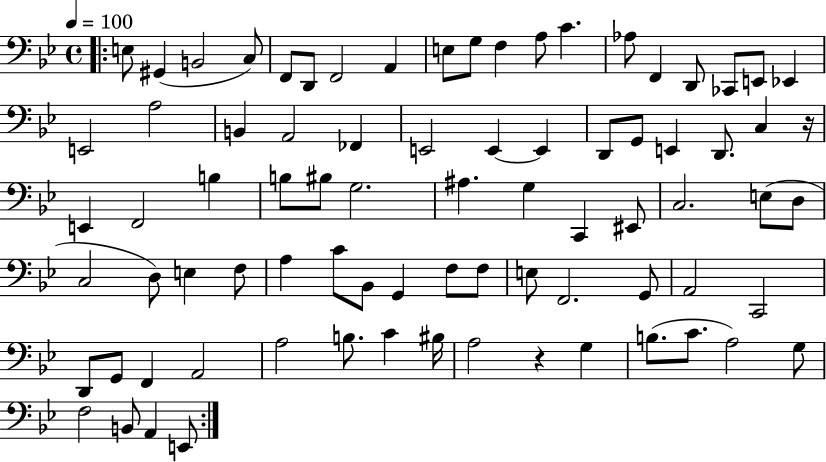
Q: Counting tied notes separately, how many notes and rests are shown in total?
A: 80